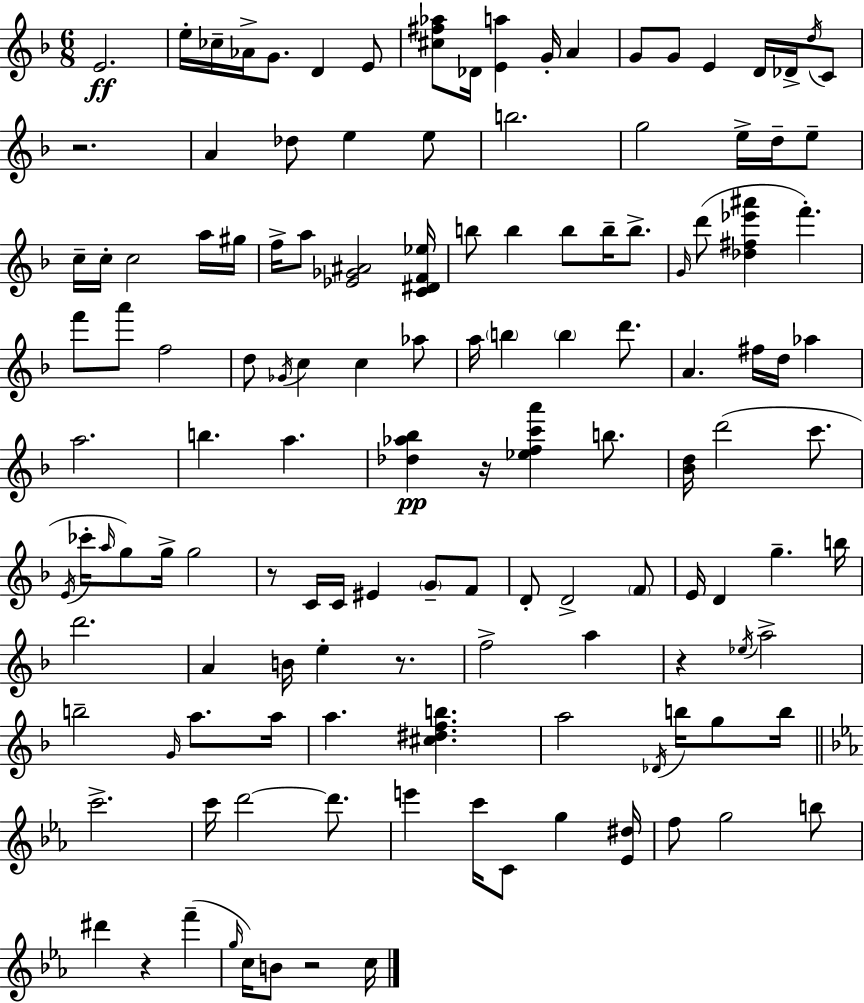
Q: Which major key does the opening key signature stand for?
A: F major